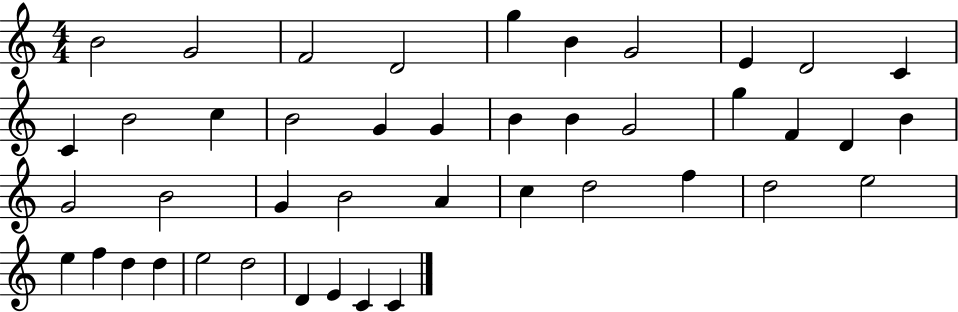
{
  \clef treble
  \numericTimeSignature
  \time 4/4
  \key c \major
  b'2 g'2 | f'2 d'2 | g''4 b'4 g'2 | e'4 d'2 c'4 | \break c'4 b'2 c''4 | b'2 g'4 g'4 | b'4 b'4 g'2 | g''4 f'4 d'4 b'4 | \break g'2 b'2 | g'4 b'2 a'4 | c''4 d''2 f''4 | d''2 e''2 | \break e''4 f''4 d''4 d''4 | e''2 d''2 | d'4 e'4 c'4 c'4 | \bar "|."
}